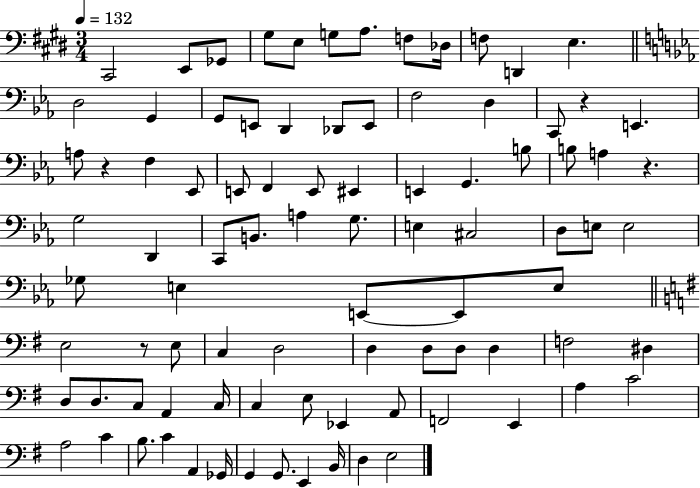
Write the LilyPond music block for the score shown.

{
  \clef bass
  \numericTimeSignature
  \time 3/4
  \key e \major
  \tempo 4 = 132
  cis,2 e,8 ges,8 | gis8 e8 g8 a8. f8 des16 | f8 d,4 e4. | \bar "||" \break \key ees \major d2 g,4 | g,8 e,8 d,4 des,8 e,8 | f2 d4 | c,8 r4 e,4. | \break a8 r4 f4 ees,8 | e,8 f,4 e,8 eis,4 | e,4 g,4. b8 | b8 a4 r4. | \break g2 d,4 | c,8 b,8. a4 g8. | e4 cis2 | d8 e8 e2 | \break ges8 e4 e,8~ e,8 e8 | \bar "||" \break \key e \minor e2 r8 e8 | c4 d2 | d4 d8 d8 d4 | f2 dis4 | \break d8 d8. c8 a,4 c16 | c4 e8 ees,4 a,8 | f,2 e,4 | a4 c'2 | \break a2 c'4 | b8. c'4 a,4 ges,16 | g,4 g,8. e,4 b,16 | d4 e2 | \break \bar "|."
}